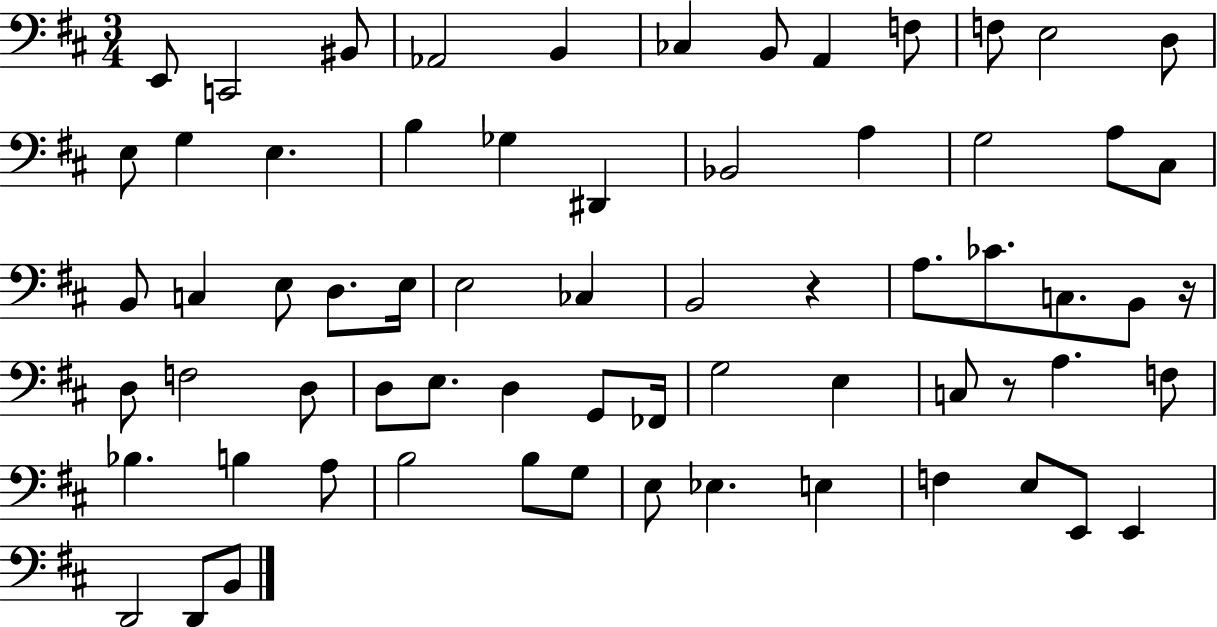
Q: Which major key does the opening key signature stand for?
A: D major